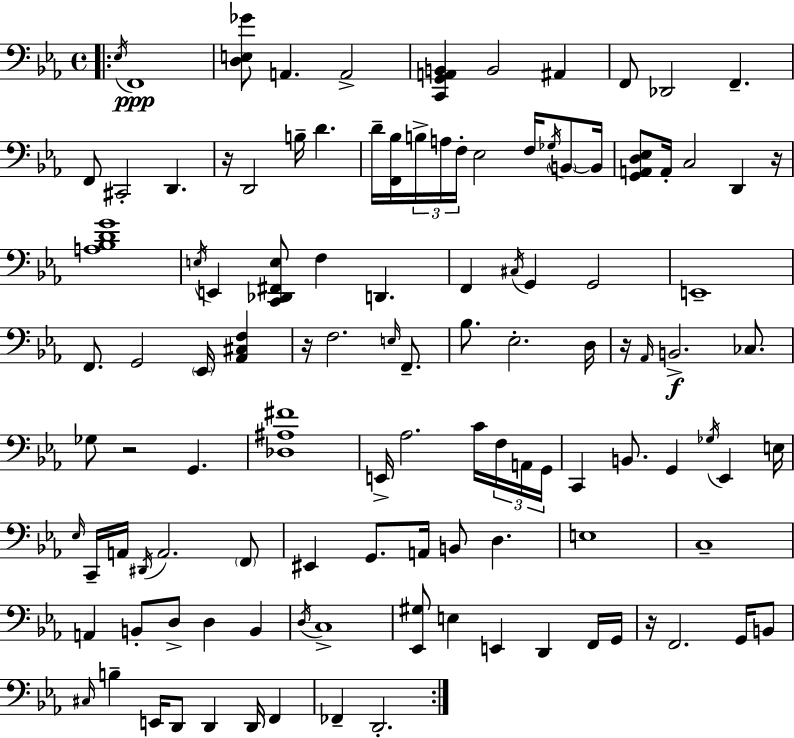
{
  \clef bass
  \time 4/4
  \defaultTimeSignature
  \key c \minor
  \repeat volta 2 { \bar ".|:" \acciaccatura { ees16 }\ppp f,1 | <d e ges'>8 a,4. a,2-> | <c, g, a, b,>4 b,2 ais,4 | f,8 des,2 f,4.-- | \break f,8 cis,2-. d,4. | r16 d,2 b16-- d'4. | d'16-- <f, bes>16 \tuplet 3/2 { b16-> a16 f16-. } ees2 f16 \acciaccatura { ges16 } \parenthesize b,8~ b,16 | <g, a, d ees>8 a,16-. c2 d,4 r16 | \break <a bes d' g'>1 | \acciaccatura { e16 } e,4 <c, des, fis, e>8 f4 d,4. | f,4 \acciaccatura { cis16 } g,4 g,2 | e,1-- | \break f,8. g,2 \parenthesize ees,16 <aes, cis f>4 | r16 f2. \grace { e16 } f,8.-- | bes8. ees2.-. d16 | r16 \grace { aes,16 } b,2.->\f ces8. | \break ges8 r2 g,4. | <des ais fis'>1 | e,16-> aes2. c'16 \tuplet 3/2 { f16 a,16 g,16 } | c,4 b,8. g,4 \acciaccatura { ges16 } ees,4 e16 | \break \grace { ees16 } c,16-- a,16 \acciaccatura { dis,16 } a,2. \parenthesize f,8 | eis,4 g,8. a,16 b,8 d4. | e1 | c1-- | \break a,4 b,8-. d8-> d4 b,4 | \acciaccatura { d16 } c1-> | <ees, gis>8 e4 e,4 d,4 f,16 g,16 | r16 f,2. g,16 b,8 | \break \grace { cis16 } b4-- e,16 d,8 d,4 d,16 f,4 | fes,4-- d,2.-. | }
}